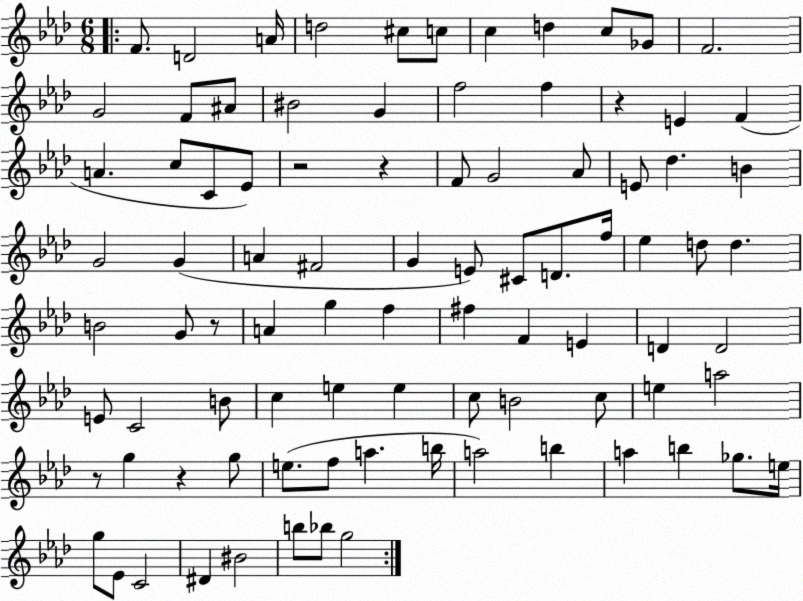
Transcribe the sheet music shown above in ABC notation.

X:1
T:
M:6/8
L:1/8
K:Ab
|: F3/2 =D4 =A/2 | =d4 ^c =c | c2 =d2 c _G | F6 |
G4 F ^A | ^B4 G2 | f4 f2 | z2 =E2 (F2 |
=A3 c C E) | z4 z2 | F G4 A | =E d3 =B2 |
G4 (G2 | =A2 ^F4 | G2 =E) ^C =D3/2 f/2 | e2 =d =d3 |
=B4 G z | =A2 g2 f2 | ^f2 =F2 =E2 | =D2 =D4 |
=E C4 =B | c2 =e2 =e2 | c =B4 c | =e2 =a4 |
z g2 z2 g | (=e3/2 f =a3 =b/2 | =a4) =b2 | =a2 =b2 _g3/2 =e/2 |
g E C4 | ^D2 ^B4 | =b _b g4 :|